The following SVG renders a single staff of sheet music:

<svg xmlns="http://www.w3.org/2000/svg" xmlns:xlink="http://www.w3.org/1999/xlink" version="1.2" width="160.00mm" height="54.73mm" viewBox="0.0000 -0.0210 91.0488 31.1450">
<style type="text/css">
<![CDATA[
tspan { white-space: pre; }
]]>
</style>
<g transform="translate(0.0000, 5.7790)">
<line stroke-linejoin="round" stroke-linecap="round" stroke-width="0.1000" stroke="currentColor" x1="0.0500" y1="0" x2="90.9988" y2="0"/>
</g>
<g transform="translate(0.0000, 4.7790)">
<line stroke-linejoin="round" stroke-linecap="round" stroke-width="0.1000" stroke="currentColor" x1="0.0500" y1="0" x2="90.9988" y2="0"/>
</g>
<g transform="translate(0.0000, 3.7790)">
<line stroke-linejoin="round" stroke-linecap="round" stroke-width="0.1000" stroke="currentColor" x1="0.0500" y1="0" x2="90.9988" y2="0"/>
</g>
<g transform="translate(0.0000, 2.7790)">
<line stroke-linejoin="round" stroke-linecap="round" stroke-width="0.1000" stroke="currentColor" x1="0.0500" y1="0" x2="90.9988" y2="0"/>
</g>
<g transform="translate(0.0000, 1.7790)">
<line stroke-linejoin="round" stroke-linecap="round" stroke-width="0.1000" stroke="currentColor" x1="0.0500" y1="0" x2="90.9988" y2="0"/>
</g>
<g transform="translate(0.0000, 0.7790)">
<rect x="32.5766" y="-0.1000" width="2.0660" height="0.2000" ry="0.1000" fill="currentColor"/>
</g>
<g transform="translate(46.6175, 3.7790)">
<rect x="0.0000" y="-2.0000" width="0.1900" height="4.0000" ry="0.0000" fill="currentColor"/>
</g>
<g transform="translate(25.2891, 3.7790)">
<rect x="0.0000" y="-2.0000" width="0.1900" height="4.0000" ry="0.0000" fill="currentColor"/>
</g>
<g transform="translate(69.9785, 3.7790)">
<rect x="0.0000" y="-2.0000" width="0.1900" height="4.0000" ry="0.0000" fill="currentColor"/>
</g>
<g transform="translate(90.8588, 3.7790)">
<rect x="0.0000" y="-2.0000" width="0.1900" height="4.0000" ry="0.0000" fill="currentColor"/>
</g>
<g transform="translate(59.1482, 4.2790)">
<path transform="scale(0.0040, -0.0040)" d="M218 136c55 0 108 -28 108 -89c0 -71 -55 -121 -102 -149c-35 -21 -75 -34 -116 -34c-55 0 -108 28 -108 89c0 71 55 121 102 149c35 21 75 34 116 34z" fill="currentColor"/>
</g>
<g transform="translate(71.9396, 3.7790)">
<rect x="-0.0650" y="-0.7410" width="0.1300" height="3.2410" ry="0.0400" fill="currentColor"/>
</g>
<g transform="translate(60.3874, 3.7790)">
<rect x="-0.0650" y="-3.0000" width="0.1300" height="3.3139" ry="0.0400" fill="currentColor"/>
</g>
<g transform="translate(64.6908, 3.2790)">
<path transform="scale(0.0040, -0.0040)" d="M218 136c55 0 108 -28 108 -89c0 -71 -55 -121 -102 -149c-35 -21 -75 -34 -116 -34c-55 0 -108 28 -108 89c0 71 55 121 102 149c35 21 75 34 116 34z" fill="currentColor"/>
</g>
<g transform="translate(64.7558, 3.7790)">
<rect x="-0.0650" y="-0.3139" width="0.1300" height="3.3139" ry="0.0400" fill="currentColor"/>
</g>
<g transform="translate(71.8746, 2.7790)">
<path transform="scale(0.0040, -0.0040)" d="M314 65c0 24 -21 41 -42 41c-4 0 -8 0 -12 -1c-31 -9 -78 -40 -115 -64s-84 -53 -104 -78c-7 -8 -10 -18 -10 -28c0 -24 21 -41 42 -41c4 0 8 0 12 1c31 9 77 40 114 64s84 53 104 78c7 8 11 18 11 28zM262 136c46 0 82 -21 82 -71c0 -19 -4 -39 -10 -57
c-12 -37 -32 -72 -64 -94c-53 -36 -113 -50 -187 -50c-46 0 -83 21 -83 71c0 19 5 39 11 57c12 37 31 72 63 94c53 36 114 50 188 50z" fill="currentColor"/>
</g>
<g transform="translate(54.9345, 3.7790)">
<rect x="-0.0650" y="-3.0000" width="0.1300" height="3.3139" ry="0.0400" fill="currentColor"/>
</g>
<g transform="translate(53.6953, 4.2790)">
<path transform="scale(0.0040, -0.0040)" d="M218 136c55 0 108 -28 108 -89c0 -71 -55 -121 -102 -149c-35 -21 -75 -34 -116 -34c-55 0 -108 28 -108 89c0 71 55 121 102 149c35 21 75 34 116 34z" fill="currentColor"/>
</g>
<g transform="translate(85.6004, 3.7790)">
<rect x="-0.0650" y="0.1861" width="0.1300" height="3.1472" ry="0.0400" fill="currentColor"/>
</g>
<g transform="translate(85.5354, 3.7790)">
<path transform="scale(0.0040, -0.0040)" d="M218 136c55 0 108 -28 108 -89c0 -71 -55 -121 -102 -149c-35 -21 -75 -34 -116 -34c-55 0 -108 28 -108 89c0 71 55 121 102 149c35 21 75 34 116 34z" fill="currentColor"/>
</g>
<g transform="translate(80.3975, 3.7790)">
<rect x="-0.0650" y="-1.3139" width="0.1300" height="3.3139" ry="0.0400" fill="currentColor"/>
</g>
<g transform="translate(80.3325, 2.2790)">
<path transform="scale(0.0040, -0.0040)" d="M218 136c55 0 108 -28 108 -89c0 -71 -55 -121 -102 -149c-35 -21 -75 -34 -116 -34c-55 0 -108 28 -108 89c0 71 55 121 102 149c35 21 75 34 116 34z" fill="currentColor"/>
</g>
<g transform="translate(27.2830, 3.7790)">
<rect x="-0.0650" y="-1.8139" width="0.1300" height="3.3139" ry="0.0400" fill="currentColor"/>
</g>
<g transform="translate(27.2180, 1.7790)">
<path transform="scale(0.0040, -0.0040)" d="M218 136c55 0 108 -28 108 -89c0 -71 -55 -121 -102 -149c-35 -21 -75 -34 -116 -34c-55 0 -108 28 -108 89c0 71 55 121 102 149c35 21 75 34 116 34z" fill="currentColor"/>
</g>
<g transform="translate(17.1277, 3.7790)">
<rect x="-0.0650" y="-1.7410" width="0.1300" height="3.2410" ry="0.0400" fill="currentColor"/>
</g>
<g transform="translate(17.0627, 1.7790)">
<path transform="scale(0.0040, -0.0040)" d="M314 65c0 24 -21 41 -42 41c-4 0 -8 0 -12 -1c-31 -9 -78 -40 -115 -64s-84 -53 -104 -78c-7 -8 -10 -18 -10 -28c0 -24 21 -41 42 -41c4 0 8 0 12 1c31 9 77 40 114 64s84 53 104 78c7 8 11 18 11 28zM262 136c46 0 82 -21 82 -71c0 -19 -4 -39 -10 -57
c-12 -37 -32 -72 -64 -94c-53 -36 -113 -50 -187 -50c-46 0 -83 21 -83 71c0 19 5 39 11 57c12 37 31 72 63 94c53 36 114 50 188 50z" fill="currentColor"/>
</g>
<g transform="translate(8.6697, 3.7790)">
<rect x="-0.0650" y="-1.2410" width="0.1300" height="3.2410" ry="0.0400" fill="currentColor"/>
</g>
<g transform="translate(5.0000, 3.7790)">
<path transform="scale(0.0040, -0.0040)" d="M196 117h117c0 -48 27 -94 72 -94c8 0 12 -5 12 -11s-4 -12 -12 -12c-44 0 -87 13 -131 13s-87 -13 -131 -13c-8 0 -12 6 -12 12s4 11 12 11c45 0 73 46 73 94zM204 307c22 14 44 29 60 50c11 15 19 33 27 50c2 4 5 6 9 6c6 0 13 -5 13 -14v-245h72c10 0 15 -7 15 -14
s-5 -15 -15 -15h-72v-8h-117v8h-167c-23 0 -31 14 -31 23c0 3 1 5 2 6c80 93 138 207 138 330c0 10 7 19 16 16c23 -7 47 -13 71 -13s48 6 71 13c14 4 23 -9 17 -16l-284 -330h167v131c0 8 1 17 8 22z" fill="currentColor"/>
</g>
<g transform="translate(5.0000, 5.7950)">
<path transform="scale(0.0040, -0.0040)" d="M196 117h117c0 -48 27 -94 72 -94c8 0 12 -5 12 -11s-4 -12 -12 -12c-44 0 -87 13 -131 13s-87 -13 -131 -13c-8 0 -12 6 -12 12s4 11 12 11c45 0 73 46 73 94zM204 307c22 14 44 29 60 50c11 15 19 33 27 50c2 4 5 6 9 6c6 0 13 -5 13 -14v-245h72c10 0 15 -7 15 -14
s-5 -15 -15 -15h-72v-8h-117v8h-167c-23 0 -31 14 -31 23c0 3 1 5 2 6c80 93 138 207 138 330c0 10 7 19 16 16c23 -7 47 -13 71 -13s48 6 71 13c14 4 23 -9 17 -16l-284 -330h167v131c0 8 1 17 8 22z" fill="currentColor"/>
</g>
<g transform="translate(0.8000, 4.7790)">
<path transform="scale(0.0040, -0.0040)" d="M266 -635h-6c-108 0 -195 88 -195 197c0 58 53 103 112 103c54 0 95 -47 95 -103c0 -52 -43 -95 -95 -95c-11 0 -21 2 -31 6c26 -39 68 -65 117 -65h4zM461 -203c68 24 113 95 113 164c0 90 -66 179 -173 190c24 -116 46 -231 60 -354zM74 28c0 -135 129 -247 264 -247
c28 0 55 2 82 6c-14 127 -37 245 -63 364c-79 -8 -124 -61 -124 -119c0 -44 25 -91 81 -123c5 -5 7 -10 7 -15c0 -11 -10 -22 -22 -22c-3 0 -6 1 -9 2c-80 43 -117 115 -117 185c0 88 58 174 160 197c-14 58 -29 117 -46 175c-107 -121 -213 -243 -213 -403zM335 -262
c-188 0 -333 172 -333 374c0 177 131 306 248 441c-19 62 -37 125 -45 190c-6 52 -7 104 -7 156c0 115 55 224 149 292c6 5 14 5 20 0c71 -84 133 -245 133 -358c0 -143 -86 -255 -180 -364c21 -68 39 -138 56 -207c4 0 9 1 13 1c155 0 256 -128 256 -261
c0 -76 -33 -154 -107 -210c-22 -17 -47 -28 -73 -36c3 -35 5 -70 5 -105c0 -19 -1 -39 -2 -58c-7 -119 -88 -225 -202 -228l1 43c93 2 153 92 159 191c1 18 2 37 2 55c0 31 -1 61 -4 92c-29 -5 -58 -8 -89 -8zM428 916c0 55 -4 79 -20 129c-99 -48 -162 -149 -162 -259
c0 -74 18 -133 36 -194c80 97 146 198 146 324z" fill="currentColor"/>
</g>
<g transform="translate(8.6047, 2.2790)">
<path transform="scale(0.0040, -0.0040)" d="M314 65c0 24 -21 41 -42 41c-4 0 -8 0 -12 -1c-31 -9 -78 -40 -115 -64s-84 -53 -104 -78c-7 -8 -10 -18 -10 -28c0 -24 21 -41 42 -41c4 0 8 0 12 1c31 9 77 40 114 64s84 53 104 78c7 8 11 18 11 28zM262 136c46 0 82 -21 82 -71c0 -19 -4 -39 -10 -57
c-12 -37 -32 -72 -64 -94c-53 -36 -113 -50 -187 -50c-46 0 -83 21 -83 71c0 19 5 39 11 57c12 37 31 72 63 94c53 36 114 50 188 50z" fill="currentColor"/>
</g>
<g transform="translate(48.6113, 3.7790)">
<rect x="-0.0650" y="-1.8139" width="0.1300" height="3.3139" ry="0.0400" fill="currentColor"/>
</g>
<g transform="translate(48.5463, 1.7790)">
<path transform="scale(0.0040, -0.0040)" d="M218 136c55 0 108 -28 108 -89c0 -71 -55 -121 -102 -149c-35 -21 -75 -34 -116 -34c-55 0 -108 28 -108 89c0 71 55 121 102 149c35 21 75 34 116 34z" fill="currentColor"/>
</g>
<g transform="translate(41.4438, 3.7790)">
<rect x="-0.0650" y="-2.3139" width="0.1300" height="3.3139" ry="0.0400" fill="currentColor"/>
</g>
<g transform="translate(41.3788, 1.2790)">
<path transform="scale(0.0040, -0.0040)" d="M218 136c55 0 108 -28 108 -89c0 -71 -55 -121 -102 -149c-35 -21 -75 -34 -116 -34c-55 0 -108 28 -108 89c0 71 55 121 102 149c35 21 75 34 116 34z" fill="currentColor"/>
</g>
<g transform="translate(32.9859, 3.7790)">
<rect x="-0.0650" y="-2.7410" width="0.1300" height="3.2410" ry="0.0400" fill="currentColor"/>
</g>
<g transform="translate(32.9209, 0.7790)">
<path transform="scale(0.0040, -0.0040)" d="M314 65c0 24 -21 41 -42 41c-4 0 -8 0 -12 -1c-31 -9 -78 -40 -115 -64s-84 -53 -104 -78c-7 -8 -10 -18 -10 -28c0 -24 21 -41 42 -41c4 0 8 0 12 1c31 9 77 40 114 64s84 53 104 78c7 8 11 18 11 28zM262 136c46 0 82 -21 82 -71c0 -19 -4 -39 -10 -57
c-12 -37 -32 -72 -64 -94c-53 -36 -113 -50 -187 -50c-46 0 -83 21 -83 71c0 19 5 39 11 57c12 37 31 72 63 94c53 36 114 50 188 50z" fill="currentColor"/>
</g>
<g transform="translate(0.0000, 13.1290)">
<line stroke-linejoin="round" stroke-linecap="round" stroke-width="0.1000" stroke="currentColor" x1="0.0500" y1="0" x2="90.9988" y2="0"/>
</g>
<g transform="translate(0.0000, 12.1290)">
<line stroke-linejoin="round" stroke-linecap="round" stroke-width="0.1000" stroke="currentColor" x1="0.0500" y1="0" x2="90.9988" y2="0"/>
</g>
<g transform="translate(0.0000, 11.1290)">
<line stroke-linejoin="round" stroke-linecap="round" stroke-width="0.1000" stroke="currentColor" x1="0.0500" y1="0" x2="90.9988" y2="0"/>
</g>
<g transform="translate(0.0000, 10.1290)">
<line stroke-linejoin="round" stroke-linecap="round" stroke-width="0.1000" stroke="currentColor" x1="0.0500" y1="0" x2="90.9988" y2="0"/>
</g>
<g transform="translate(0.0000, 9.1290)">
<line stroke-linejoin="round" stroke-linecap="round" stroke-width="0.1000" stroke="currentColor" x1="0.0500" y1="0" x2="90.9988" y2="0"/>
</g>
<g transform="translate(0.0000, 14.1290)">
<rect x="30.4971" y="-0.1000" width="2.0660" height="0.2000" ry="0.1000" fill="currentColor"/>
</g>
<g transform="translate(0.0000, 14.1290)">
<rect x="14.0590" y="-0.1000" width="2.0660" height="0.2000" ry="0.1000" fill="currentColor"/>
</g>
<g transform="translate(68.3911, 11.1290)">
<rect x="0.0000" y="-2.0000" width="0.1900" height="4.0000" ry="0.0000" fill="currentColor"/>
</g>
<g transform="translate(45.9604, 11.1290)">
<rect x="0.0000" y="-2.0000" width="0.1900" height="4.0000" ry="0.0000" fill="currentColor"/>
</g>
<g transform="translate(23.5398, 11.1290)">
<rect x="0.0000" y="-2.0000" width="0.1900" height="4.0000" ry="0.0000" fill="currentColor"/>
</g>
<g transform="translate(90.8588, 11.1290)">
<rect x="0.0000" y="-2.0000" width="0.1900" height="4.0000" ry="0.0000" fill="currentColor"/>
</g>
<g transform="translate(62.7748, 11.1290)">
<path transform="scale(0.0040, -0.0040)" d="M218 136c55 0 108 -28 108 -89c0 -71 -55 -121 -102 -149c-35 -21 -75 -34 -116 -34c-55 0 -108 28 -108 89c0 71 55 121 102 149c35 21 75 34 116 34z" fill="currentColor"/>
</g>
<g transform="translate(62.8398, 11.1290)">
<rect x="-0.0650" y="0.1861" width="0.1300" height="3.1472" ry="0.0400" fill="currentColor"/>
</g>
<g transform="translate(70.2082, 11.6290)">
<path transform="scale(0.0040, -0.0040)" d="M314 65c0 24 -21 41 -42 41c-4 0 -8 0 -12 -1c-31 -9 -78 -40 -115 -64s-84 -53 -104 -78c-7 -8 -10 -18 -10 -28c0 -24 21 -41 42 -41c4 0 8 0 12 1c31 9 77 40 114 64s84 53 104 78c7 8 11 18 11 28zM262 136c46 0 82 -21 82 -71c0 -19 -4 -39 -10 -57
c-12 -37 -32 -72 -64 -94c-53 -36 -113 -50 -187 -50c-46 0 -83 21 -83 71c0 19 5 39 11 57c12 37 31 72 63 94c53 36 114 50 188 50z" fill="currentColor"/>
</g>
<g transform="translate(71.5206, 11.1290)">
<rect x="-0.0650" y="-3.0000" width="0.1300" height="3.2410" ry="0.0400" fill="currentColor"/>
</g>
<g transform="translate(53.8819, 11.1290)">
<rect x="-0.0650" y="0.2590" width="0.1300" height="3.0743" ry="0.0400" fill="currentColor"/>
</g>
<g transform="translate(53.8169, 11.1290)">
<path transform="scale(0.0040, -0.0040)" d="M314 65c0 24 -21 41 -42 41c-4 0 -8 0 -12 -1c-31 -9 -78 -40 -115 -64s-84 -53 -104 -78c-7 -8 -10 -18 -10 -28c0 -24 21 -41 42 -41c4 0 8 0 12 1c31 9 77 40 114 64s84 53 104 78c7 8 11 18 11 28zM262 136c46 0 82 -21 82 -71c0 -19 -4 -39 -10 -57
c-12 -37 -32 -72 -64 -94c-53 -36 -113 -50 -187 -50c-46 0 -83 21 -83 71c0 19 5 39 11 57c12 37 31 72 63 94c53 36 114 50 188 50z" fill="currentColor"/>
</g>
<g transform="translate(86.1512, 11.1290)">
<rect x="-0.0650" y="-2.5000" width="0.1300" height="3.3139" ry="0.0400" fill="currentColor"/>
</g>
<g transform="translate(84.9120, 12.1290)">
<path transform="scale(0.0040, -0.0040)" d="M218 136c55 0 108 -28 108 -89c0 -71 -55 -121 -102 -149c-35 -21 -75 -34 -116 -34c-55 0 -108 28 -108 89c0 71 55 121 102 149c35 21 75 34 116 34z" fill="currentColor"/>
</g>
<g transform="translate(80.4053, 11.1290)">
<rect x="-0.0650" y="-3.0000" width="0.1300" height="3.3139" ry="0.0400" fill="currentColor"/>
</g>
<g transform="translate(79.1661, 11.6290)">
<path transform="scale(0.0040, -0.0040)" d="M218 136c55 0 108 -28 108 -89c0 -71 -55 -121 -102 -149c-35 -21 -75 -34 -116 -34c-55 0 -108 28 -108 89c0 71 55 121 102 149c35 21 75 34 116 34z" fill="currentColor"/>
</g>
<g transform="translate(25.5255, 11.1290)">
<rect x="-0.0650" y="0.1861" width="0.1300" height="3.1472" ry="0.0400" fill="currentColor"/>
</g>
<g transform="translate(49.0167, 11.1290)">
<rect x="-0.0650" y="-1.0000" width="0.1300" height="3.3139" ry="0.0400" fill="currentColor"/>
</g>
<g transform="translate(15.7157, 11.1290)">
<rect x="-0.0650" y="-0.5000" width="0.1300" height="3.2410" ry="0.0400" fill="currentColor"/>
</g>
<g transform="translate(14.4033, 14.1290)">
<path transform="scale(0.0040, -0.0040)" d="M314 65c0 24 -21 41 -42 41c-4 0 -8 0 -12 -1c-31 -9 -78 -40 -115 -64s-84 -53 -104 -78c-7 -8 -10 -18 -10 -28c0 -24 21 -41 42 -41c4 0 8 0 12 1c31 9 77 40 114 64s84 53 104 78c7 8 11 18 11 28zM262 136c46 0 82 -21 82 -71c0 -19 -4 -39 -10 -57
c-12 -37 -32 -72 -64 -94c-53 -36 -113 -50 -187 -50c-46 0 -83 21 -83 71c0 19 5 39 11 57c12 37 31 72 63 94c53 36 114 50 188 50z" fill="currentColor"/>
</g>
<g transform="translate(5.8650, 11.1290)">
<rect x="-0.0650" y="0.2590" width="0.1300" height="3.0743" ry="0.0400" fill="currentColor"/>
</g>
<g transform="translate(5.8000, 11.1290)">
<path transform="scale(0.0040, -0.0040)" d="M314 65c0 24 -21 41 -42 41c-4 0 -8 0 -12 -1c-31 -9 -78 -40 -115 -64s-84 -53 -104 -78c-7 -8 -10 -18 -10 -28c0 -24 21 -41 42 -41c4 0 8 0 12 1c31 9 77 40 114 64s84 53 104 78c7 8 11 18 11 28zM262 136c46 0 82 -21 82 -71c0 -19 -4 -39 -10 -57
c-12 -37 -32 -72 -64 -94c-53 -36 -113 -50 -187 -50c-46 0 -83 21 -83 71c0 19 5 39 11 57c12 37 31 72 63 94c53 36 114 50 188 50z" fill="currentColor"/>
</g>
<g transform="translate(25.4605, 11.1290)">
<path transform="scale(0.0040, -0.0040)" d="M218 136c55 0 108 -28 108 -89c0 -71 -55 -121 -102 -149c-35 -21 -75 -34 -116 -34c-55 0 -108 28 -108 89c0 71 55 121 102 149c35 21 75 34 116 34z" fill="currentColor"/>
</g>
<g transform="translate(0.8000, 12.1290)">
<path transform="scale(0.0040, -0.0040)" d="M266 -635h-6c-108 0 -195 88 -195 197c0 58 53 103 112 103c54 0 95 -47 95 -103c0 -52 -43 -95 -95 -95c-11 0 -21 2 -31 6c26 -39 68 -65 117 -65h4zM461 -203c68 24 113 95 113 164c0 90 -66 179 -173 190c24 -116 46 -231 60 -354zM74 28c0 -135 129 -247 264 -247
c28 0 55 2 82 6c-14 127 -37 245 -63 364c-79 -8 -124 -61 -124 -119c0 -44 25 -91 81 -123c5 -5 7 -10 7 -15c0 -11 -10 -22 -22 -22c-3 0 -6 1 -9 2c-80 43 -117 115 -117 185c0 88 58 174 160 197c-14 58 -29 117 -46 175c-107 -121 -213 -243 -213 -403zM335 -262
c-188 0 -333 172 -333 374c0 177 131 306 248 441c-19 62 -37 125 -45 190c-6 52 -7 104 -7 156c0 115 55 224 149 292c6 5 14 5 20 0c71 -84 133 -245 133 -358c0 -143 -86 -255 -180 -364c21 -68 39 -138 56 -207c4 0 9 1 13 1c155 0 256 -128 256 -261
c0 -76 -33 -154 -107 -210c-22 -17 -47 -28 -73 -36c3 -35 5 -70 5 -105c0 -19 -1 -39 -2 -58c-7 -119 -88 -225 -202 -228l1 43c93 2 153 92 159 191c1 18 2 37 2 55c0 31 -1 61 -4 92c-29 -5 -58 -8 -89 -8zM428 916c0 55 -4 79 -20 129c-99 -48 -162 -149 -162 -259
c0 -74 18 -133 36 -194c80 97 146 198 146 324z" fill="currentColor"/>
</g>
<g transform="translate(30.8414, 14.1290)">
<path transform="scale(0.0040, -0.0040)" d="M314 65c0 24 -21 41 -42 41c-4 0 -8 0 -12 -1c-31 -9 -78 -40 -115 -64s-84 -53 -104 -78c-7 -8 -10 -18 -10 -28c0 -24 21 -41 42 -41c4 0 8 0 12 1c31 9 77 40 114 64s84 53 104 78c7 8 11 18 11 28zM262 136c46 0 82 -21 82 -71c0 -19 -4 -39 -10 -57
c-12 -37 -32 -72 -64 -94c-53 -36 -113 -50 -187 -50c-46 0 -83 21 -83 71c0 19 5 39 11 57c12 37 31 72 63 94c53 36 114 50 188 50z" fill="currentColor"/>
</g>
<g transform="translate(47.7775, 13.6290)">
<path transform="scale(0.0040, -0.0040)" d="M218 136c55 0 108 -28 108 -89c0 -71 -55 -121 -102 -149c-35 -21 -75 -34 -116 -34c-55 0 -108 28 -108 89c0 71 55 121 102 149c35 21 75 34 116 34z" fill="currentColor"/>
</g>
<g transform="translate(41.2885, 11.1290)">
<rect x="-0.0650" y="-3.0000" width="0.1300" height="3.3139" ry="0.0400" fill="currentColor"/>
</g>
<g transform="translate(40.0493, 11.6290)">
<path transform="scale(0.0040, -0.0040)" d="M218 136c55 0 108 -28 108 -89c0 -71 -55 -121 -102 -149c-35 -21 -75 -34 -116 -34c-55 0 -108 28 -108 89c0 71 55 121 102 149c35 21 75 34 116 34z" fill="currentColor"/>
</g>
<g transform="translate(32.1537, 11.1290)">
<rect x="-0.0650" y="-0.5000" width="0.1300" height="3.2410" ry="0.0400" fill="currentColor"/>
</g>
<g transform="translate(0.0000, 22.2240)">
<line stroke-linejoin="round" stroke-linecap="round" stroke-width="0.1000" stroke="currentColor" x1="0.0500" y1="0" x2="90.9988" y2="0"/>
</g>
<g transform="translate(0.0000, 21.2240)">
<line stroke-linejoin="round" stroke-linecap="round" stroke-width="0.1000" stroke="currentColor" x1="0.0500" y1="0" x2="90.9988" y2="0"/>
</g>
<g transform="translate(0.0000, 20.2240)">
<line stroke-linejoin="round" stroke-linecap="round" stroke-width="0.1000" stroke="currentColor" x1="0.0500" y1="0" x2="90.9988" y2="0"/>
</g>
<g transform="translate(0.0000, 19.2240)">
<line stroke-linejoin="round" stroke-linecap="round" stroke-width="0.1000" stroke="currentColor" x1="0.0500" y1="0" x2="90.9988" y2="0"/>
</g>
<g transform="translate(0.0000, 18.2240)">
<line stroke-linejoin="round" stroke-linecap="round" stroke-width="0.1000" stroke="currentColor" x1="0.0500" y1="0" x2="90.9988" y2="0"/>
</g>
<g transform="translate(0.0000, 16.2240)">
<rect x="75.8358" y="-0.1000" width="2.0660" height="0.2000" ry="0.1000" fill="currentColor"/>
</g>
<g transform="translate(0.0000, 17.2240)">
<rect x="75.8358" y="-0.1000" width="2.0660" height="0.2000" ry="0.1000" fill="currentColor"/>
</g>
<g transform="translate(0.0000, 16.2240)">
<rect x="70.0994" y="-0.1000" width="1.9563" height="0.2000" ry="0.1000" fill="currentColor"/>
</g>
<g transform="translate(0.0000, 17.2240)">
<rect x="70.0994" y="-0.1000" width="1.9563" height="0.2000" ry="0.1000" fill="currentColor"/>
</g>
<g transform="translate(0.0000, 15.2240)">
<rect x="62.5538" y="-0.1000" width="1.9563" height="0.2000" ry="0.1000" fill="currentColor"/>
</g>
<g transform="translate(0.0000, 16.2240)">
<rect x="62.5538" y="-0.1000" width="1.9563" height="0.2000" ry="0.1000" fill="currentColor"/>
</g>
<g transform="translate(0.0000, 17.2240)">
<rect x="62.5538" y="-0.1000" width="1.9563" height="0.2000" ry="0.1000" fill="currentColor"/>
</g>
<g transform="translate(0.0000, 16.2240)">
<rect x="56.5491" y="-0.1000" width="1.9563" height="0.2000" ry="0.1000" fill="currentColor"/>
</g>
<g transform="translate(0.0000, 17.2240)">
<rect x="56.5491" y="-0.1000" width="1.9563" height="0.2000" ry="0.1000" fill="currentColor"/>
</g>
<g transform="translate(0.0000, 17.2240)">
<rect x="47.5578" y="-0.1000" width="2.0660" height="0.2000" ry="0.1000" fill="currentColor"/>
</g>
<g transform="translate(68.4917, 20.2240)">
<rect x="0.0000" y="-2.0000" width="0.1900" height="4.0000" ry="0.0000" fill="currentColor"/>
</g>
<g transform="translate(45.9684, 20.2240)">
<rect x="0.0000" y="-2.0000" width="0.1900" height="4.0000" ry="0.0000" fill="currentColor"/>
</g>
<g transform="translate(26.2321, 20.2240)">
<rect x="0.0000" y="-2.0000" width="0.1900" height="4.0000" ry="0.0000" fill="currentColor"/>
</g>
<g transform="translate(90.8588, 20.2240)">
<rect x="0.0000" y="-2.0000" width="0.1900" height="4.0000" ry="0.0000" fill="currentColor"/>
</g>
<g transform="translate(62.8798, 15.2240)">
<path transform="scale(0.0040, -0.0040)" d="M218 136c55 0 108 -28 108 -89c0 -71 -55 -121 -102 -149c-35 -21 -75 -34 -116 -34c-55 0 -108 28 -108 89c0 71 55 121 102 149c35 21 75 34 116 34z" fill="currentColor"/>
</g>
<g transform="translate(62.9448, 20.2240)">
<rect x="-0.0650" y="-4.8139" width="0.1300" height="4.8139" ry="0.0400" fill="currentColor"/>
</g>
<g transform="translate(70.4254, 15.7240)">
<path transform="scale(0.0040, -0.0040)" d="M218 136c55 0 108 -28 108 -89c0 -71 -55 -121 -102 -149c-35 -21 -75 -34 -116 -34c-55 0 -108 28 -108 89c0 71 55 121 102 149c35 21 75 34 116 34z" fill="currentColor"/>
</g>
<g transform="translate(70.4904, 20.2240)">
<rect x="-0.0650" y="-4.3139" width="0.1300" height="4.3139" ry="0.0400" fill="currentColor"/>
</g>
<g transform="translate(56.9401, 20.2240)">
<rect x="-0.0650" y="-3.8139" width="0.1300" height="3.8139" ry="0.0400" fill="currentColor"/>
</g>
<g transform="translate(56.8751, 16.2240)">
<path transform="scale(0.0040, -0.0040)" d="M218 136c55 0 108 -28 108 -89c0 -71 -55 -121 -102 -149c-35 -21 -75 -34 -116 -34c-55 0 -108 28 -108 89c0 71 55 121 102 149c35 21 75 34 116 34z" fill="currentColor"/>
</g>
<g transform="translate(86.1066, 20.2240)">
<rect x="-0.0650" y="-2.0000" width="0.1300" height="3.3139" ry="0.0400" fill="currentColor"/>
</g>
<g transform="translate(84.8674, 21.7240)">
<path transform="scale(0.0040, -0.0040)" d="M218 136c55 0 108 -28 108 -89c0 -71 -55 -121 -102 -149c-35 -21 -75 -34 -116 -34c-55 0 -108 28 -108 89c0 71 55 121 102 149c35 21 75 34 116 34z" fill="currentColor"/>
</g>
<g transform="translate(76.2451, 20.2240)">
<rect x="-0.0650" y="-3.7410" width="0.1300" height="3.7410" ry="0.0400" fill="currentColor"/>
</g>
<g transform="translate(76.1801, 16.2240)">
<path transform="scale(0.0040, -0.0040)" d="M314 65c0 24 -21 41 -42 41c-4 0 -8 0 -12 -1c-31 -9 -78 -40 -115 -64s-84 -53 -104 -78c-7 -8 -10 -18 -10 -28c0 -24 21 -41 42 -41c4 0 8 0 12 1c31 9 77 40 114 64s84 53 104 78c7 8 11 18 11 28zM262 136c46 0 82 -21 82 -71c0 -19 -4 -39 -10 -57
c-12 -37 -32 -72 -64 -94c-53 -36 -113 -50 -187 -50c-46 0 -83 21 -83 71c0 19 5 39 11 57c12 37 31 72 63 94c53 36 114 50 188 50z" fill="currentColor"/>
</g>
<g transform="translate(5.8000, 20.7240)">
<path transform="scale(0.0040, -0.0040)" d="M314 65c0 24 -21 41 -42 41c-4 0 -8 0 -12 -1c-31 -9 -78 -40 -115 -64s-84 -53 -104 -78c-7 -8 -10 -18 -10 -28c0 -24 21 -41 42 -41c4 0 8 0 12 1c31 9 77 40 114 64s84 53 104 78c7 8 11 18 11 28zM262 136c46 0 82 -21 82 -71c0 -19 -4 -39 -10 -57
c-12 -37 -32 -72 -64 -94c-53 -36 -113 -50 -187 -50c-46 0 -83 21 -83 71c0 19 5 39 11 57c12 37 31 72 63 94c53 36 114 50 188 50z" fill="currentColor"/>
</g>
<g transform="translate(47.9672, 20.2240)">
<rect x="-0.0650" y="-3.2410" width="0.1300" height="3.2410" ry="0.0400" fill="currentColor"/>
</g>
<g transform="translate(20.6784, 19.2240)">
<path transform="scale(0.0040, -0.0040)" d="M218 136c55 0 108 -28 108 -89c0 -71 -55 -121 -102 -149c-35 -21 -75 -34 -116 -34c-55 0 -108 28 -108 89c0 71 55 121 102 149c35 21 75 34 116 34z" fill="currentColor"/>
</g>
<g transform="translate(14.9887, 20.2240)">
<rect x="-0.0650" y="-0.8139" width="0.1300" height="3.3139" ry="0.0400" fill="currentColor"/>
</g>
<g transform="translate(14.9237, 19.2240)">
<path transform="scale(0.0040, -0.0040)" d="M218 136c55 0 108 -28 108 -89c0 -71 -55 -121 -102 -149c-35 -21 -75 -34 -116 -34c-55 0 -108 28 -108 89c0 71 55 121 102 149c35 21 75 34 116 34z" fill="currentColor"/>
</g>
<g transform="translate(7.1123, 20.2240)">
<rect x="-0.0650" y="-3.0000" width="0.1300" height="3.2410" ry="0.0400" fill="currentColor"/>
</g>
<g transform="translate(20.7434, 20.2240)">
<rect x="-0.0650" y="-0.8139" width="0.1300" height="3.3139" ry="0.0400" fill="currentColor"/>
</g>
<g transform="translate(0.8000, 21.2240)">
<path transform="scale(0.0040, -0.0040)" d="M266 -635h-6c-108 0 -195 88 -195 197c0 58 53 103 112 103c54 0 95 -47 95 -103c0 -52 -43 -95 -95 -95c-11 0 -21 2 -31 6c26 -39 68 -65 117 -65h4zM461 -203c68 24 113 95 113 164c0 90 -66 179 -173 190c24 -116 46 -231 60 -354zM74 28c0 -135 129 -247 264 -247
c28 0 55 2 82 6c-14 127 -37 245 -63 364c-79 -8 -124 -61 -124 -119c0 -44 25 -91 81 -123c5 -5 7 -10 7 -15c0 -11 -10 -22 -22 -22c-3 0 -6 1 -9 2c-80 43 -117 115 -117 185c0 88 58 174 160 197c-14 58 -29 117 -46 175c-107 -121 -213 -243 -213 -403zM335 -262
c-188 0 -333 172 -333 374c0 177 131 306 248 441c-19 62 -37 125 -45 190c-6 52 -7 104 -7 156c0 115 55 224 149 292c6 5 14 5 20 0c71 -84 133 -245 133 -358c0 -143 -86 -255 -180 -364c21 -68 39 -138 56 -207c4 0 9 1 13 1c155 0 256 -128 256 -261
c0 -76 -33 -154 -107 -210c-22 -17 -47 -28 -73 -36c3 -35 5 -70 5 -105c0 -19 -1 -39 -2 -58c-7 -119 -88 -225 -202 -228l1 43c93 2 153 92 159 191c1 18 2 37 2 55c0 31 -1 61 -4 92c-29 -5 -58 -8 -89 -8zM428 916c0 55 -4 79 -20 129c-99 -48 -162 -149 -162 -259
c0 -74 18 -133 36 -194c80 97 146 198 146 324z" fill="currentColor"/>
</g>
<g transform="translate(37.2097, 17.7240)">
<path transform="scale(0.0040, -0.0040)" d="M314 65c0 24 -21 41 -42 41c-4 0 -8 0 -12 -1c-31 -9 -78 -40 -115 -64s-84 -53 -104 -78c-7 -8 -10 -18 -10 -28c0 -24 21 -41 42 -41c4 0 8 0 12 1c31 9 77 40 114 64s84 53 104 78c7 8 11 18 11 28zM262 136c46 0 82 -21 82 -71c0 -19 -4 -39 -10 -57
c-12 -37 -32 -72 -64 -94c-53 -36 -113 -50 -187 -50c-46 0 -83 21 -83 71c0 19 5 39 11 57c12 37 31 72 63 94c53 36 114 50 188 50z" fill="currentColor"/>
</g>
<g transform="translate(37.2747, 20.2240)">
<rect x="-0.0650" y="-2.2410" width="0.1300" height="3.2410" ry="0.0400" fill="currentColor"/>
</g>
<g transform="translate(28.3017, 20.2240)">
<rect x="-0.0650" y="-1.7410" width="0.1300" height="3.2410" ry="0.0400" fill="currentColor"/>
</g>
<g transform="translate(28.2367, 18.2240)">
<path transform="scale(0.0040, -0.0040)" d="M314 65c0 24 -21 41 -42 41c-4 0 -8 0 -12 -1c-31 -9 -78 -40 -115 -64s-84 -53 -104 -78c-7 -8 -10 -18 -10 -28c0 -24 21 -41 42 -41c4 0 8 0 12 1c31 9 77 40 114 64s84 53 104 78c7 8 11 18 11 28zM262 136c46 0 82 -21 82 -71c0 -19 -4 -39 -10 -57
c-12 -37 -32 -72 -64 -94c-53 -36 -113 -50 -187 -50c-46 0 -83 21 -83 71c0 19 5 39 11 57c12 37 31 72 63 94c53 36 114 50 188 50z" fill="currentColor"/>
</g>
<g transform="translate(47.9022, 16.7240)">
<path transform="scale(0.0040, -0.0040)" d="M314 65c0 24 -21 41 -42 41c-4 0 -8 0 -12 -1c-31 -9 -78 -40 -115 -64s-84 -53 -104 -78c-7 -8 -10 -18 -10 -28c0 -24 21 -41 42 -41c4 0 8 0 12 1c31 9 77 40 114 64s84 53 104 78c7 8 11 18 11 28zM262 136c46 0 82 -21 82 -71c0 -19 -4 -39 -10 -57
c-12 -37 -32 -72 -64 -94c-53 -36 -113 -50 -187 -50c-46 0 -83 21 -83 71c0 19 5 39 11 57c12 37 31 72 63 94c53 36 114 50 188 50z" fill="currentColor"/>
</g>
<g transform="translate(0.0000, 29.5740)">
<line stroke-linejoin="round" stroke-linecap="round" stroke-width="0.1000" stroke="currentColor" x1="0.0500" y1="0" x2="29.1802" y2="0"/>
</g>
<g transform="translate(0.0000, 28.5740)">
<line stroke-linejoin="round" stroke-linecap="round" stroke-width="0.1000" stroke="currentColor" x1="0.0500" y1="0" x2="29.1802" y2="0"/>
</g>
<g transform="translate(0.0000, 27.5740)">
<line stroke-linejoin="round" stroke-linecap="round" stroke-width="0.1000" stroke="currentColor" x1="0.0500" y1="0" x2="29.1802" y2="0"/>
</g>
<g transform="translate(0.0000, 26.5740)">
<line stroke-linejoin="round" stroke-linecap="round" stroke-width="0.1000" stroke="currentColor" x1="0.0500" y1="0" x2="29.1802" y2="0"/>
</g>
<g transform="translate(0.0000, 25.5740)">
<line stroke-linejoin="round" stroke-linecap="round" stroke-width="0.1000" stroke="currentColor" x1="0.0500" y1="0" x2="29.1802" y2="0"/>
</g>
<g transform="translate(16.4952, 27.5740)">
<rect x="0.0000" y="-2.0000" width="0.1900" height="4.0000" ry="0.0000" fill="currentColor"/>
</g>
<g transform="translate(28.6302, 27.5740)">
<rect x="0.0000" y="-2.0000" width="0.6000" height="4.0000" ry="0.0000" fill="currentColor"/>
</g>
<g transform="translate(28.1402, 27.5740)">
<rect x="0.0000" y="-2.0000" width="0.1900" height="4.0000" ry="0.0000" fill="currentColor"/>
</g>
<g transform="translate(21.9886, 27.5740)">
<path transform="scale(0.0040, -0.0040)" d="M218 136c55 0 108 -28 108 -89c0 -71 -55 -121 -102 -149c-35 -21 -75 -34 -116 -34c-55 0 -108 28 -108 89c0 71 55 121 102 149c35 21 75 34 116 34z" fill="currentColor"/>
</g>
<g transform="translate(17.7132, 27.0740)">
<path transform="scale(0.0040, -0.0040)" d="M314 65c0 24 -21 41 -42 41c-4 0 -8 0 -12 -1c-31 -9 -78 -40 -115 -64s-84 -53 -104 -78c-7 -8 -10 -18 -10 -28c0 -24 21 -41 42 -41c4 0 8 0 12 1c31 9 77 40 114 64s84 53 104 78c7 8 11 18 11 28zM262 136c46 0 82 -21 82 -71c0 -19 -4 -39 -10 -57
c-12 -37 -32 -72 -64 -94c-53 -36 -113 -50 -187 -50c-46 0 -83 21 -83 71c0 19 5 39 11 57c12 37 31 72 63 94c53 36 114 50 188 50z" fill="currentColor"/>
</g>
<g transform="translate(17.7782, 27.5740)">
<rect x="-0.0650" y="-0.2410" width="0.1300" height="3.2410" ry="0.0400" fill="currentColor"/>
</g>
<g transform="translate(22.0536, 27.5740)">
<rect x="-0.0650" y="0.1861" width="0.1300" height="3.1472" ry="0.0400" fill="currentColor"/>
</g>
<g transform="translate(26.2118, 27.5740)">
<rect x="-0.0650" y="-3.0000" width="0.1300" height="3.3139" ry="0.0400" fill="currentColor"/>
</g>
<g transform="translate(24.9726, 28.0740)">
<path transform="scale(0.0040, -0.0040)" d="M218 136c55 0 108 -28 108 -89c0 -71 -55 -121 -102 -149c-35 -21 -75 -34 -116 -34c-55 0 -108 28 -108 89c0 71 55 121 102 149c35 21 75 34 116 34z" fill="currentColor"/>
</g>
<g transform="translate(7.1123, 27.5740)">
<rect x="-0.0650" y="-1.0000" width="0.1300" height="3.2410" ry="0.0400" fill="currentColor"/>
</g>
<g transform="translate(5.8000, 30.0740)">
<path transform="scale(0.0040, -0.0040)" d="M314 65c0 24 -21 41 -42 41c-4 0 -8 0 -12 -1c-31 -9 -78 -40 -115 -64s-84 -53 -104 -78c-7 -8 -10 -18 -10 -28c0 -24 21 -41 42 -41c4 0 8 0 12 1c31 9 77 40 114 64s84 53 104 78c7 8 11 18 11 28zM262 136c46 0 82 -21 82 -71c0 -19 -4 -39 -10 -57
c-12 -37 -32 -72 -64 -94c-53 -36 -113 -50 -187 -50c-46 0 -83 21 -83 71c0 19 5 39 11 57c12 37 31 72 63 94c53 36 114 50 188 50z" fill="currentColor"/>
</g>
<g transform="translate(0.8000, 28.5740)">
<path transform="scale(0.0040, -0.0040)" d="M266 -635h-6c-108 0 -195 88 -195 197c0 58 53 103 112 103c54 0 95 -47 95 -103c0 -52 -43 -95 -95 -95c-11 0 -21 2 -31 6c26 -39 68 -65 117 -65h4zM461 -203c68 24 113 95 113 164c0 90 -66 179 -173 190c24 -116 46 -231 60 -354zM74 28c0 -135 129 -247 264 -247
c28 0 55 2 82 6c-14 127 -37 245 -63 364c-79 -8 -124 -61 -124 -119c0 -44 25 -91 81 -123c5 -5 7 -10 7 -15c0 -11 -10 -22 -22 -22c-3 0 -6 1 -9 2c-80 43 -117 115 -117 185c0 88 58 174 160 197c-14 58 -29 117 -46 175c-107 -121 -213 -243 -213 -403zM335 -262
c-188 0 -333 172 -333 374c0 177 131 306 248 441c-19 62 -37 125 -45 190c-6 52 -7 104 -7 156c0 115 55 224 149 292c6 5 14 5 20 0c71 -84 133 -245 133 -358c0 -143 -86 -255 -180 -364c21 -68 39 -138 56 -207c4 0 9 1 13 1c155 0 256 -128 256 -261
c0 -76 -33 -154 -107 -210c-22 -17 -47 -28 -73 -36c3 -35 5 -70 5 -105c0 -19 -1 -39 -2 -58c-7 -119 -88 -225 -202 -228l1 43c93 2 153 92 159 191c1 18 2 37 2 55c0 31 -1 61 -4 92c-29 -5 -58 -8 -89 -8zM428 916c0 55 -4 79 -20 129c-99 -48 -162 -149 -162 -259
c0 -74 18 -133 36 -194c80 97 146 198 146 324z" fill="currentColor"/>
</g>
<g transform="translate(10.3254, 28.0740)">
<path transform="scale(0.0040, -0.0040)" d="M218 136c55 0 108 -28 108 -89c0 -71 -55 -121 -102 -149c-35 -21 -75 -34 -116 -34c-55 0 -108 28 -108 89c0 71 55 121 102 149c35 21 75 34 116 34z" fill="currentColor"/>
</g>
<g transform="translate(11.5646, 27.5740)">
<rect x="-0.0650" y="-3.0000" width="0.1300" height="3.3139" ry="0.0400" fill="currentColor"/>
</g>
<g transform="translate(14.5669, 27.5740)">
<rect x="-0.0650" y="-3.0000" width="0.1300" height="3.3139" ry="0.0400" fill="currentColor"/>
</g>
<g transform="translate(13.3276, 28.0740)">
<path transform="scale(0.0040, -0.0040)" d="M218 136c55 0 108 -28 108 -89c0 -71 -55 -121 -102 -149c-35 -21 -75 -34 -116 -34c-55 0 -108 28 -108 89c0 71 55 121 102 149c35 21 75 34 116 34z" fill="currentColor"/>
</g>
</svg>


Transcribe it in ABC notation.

X:1
T:
M:4/4
L:1/8
K:C
e4 f4 | f2 a4 g2 | f2 A2 A2 c2 | d4 e2 B2 |
B4 C4 | B2 C4 A2 | D2 B4 B2 | A4 A2 G2 |
A4 d2 d2 | f4 g4 | b4 c'2 e'2 | d'2 c'4 F2 |
D4 A2 A2 | c4 B2 A2 |]